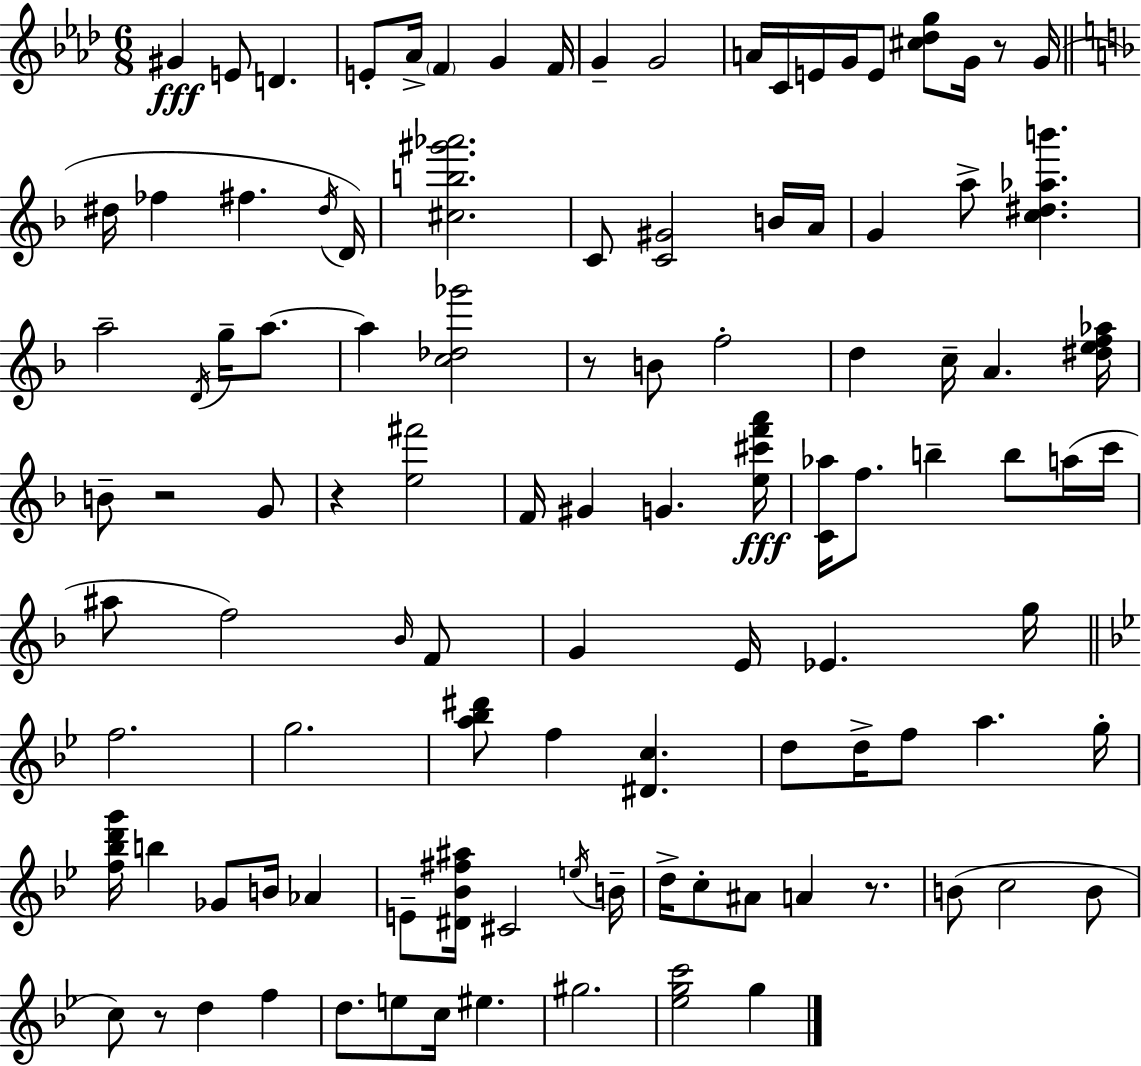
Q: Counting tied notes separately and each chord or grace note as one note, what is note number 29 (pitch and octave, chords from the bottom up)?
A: G4